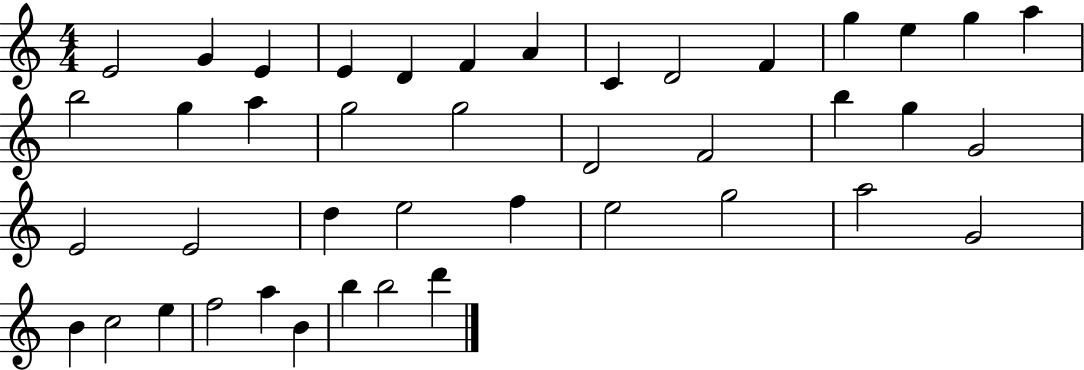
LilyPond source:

{
  \clef treble
  \numericTimeSignature
  \time 4/4
  \key c \major
  e'2 g'4 e'4 | e'4 d'4 f'4 a'4 | c'4 d'2 f'4 | g''4 e''4 g''4 a''4 | \break b''2 g''4 a''4 | g''2 g''2 | d'2 f'2 | b''4 g''4 g'2 | \break e'2 e'2 | d''4 e''2 f''4 | e''2 g''2 | a''2 g'2 | \break b'4 c''2 e''4 | f''2 a''4 b'4 | b''4 b''2 d'''4 | \bar "|."
}